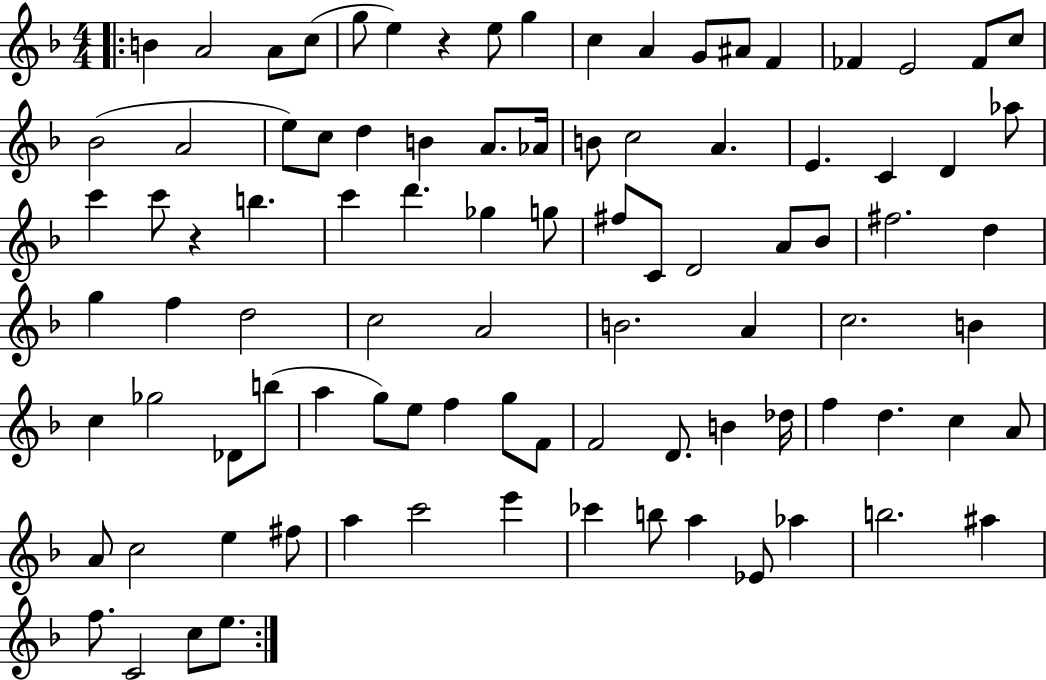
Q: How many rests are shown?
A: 2